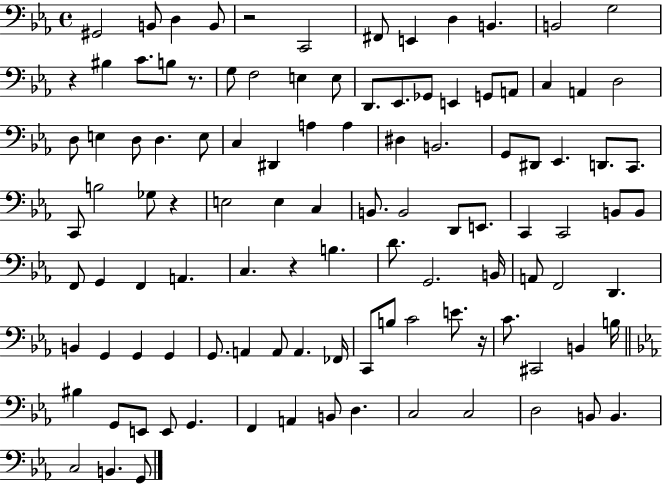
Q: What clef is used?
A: bass